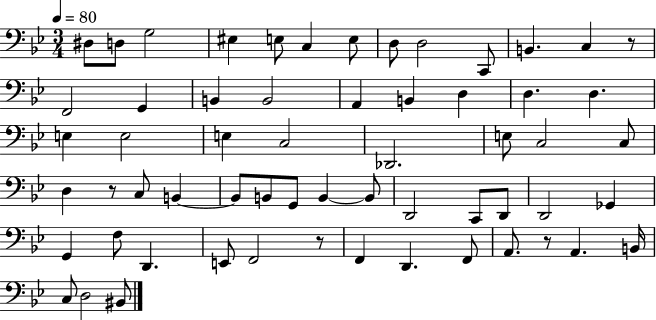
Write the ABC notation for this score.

X:1
T:
M:3/4
L:1/8
Q:1/4=80
K:Bb clef=bass
^D, =D, G,4 | ^E,2 =E, C,2 =E, | D, D,4 C,, | =B,,3 C,2 z |
F,,4 G,,2 | =B,,2 =B,,4 | A,,2 =B,,2 D,2 | D,3 D,3 |
=E,2 =E,4 | =E,2 C,4 | _D,,6 | =E, C,4 C, |
D,2 z C, =B,,2- | =B,, =B,, G,, =B,,2- =B,, | D,,4 C,, D,, | D,,4 _G,,2 |
G,,2 F, D,,3 | =E,, F,,4 z | F,,2 D,,3 F,, | A,,3/2 z A,,3 =B,,/2 |
C, D,4 ^B,, |]